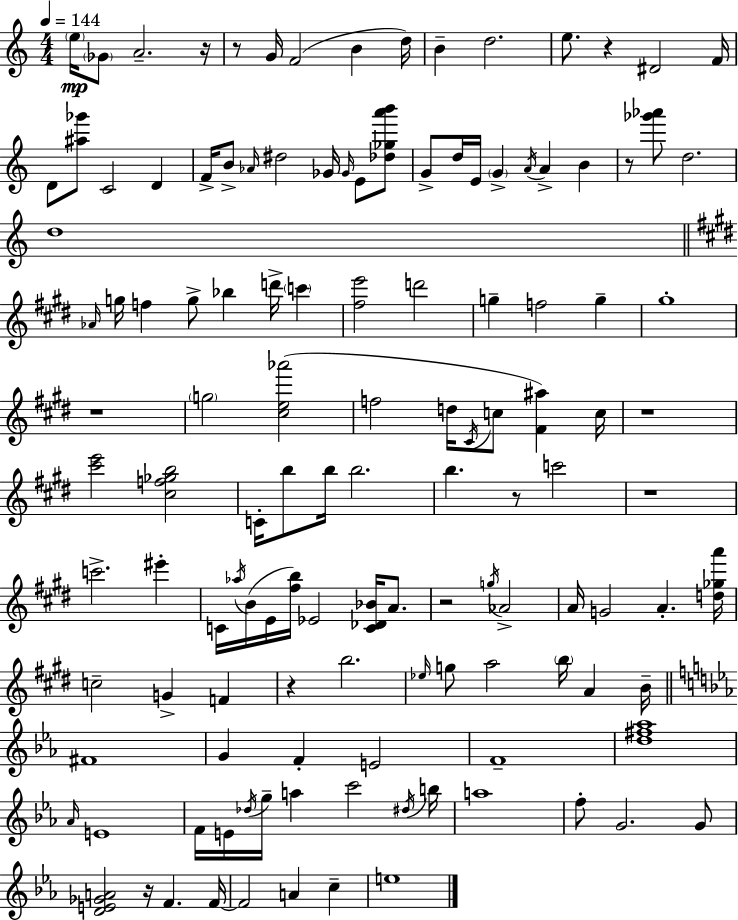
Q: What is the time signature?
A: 4/4